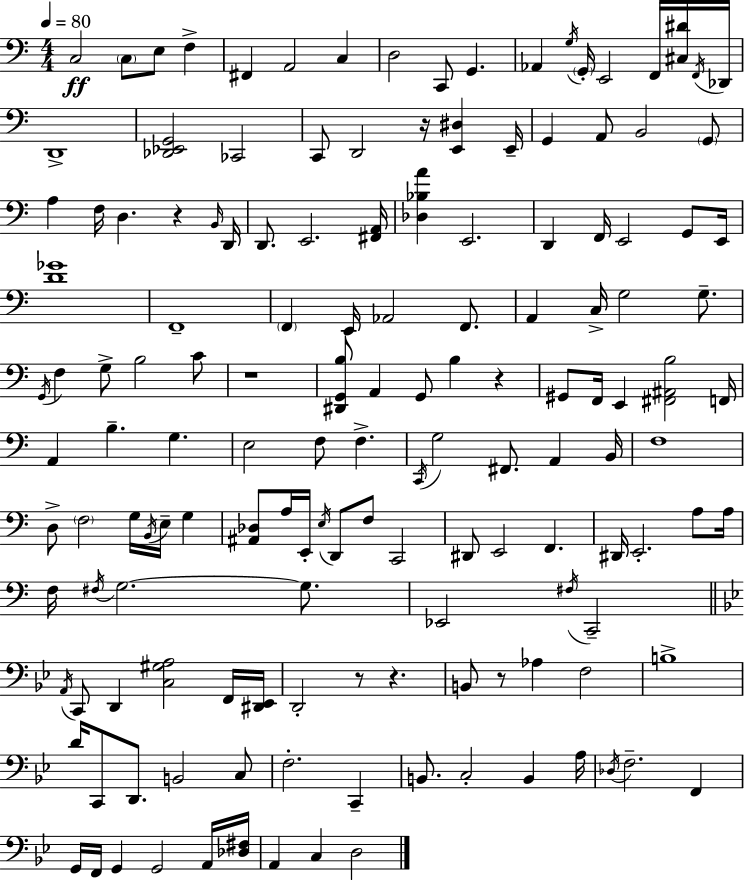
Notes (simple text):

C3/h C3/e E3/e F3/q F#2/q A2/h C3/q D3/h C2/e G2/q. Ab2/q {G3/s} G2/s E2/h F2/s [C#3,D#4]/s {F2/s} Db2/s D2/w [Db2,Eb2,G2]/h Cb2/h C2/e D2/h R/s [E2,D#3]/q E2/s G2/q A2/e B2/h G2/e A3/q F3/s D3/q. R/q {B2/s} D2/s D2/e. E2/h. [F#2,A2]/s [Db3,Bb3,A4]/q E2/h. D2/q F2/s E2/h G2/e E2/s [D4,Gb4]/w F2/w F2/q E2/s Ab2/h F2/e. A2/q C3/s G3/h G3/e. {G2/s} F3/q G3/e B3/h C4/e R/w [D#2,G2,B3]/e A2/q G2/e B3/q R/q G#2/e F2/s E2/q [F#2,A#2,B3]/h F2/s A2/q B3/q. G3/q. E3/h F3/e F3/q. {C2/s} G3/h F#2/e. A2/q B2/s F3/w D3/e F3/h G3/s {B2/s} E3/s G3/q [A#2,Db3]/e A3/s E2/s {E3/s} D2/e F3/e C2/h D#2/e E2/h F2/q. D#2/s E2/h. A3/e A3/s F3/s {F#3/s} G3/h. G3/e. Eb2/h {F#3/s} C2/h {A2/s} C2/e D2/q [C3,G#3,A3]/h F2/s [D#2,Eb2]/s D2/h R/e R/q. B2/e R/e Ab3/q F3/h B3/w D4/s C2/e D2/e. B2/h C3/e F3/h. C2/q B2/e. C3/h B2/q A3/s {Db3/s} F3/h. F2/q G2/s F2/s G2/q G2/h A2/s [Db3,F#3]/s A2/q C3/q D3/h